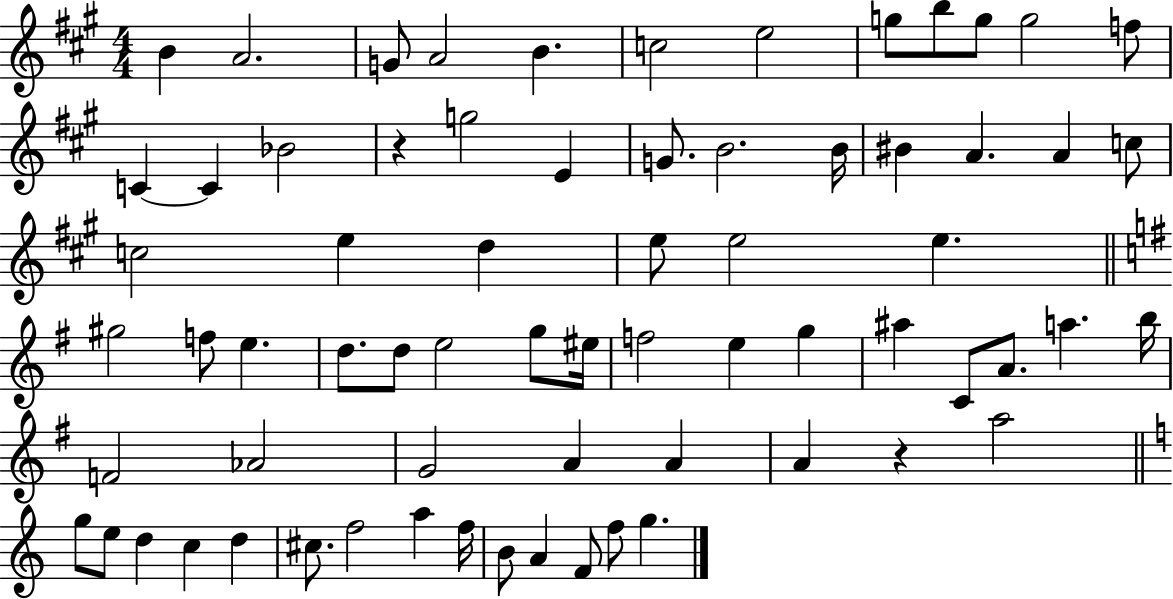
{
  \clef treble
  \numericTimeSignature
  \time 4/4
  \key a \major
  b'4 a'2. | g'8 a'2 b'4. | c''2 e''2 | g''8 b''8 g''8 g''2 f''8 | \break c'4~ c'4 bes'2 | r4 g''2 e'4 | g'8. b'2. b'16 | bis'4 a'4. a'4 c''8 | \break c''2 e''4 d''4 | e''8 e''2 e''4. | \bar "||" \break \key g \major gis''2 f''8 e''4. | d''8. d''8 e''2 g''8 eis''16 | f''2 e''4 g''4 | ais''4 c'8 a'8. a''4. b''16 | \break f'2 aes'2 | g'2 a'4 a'4 | a'4 r4 a''2 | \bar "||" \break \key c \major g''8 e''8 d''4 c''4 d''4 | cis''8. f''2 a''4 f''16 | b'8 a'4 f'8 f''8 g''4. | \bar "|."
}